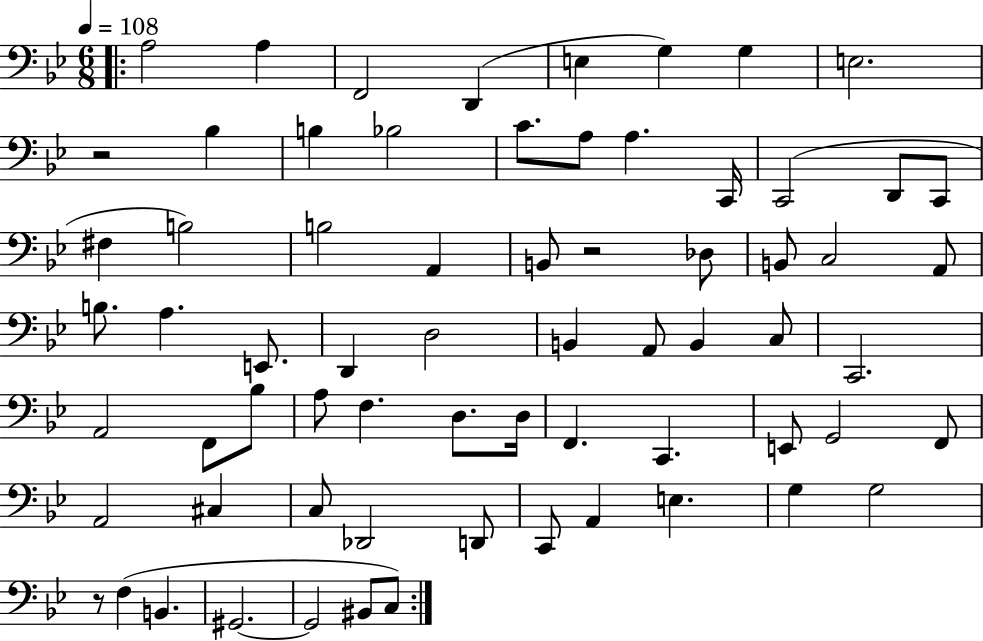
A3/h A3/q F2/h D2/q E3/q G3/q G3/q E3/h. R/h Bb3/q B3/q Bb3/h C4/e. A3/e A3/q. C2/s C2/h D2/e C2/e F#3/q B3/h B3/h A2/q B2/e R/h Db3/e B2/e C3/h A2/e B3/e. A3/q. E2/e. D2/q D3/h B2/q A2/e B2/q C3/e C2/h. A2/h F2/e Bb3/e A3/e F3/q. D3/e. D3/s F2/q. C2/q. E2/e G2/h F2/e A2/h C#3/q C3/e Db2/h D2/e C2/e A2/q E3/q. G3/q G3/h R/e F3/q B2/q. G#2/h. G#2/h B#2/e C3/e